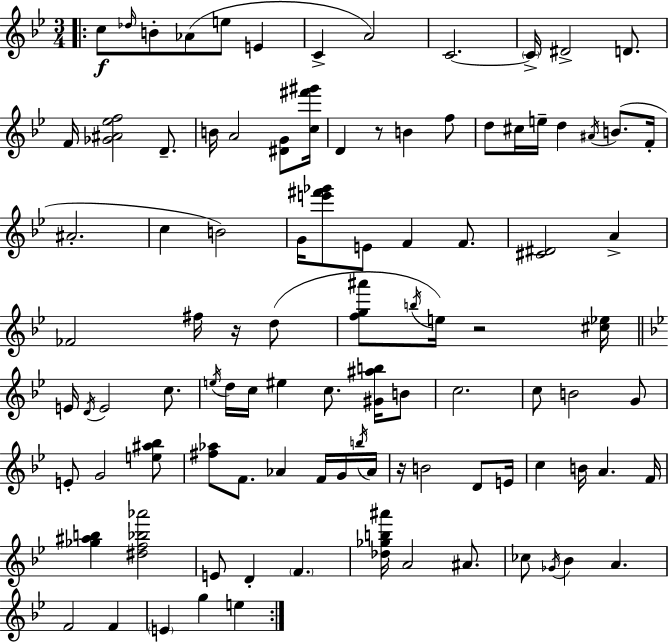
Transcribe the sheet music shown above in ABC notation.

X:1
T:
M:3/4
L:1/8
K:Gm
|: !f!c {_d/2} .=B (_A =e =E2 | !accent!C2 A4) | C6- | !accent!C/2 !accent!^D4 =D3/2 |
F/2 [_G^Aef]4 !tenuto!D3/2 | =B/2 A4 [^DG] [c^f'^g']/2 | D2 z =B2 f | d ^c/2 !tenuto!=e/2 d2 {/^A/2} (=B3/2 .F/2 |
.^A6 | c2 =B4) | G/2 [=e'^f'_g'] =E =F2 =F3/2 | [^C^D]4 !accent!A2 |
_F4 ^f/2 z/2 (d | [fg^a'] {/=b/2} =e/2) z4 [^c_e]/2 ||
K:Gm
=E/2 {/D/2} =E4 c3/2 | {/=e/2} d/2 c/2 ^e2 c3/2 [^G^a=b]/2 =B | c6 | c =B4 G |
.=E G4 [=e^ab] | [^f_a] =F3/2 _A2 =F/2 G/2 {/=b/2} _A/2 | z/2 =B4 D =E/2 | c2 =B/2 A3 F/2 |
[_g^a=b]2 [^df_b_a']4 | =E .D2 F3 | [_d_g=b^a']/2 =A4 ^A3/2 | _c {/_G/2} B2 A3 |
F4 F2 | =E2 g2 =e2 :|